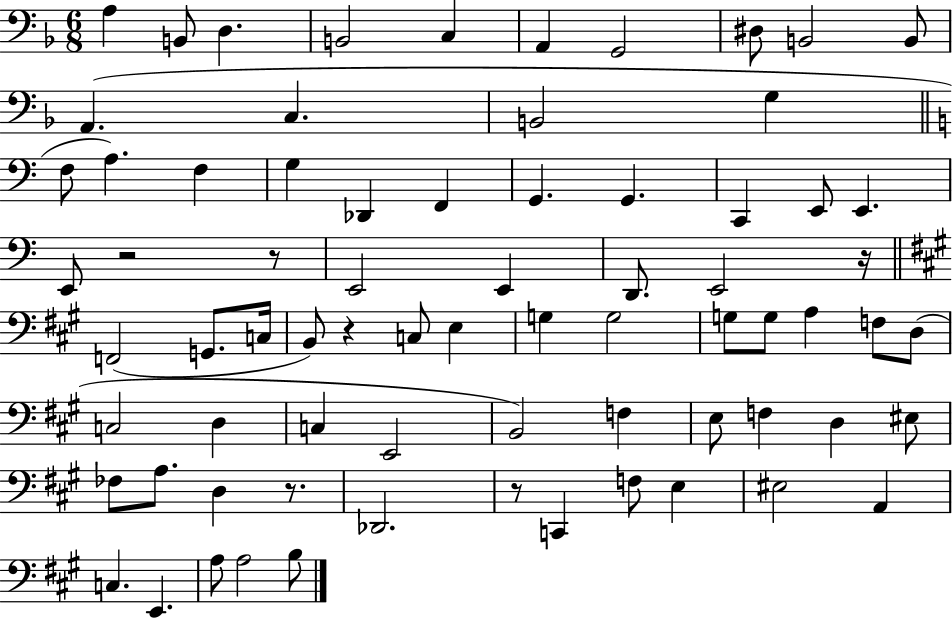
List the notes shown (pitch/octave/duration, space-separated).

A3/q B2/e D3/q. B2/h C3/q A2/q G2/h D#3/e B2/h B2/e A2/q. C3/q. B2/h G3/q F3/e A3/q. F3/q G3/q Db2/q F2/q G2/q. G2/q. C2/q E2/e E2/q. E2/e R/h R/e E2/h E2/q D2/e. E2/h R/s F2/h G2/e. C3/s B2/e R/q C3/e E3/q G3/q G3/h G3/e G3/e A3/q F3/e D3/e C3/h D3/q C3/q E2/h B2/h F3/q E3/e F3/q D3/q E#3/e Fb3/e A3/e. D3/q R/e. Db2/h. R/e C2/q F3/e E3/q E#3/h A2/q C3/q. E2/q. A3/e A3/h B3/e